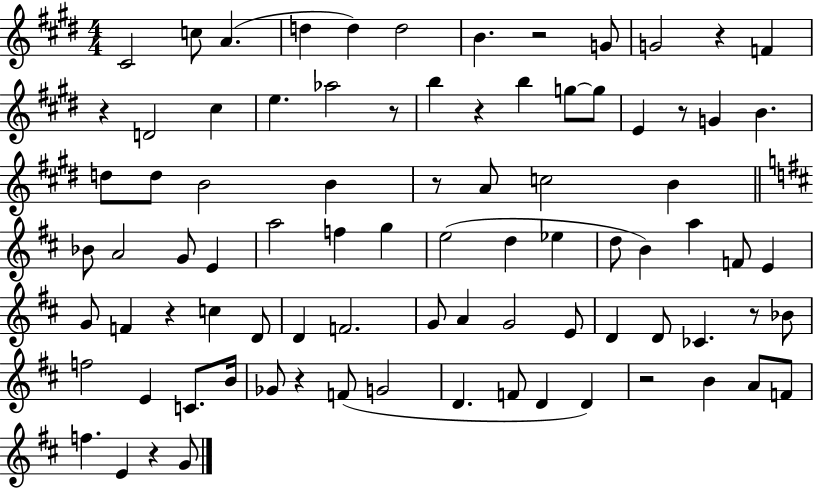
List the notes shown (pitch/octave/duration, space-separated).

C#4/h C5/e A4/q. D5/q D5/q D5/h B4/q. R/h G4/e G4/h R/q F4/q R/q D4/h C#5/q E5/q. Ab5/h R/e B5/q R/q B5/q G5/e G5/e E4/q R/e G4/q B4/q. D5/e D5/e B4/h B4/q R/e A4/e C5/h B4/q Bb4/e A4/h G4/e E4/q A5/h F5/q G5/q E5/h D5/q Eb5/q D5/e B4/q A5/q F4/e E4/q G4/e F4/q R/q C5/q D4/e D4/q F4/h. G4/e A4/q G4/h E4/e D4/q D4/e Cb4/q. R/e Bb4/e F5/h E4/q C4/e. B4/s Gb4/e R/q F4/e G4/h D4/q. F4/e D4/q D4/q R/h B4/q A4/e F4/e F5/q. E4/q R/q G4/e